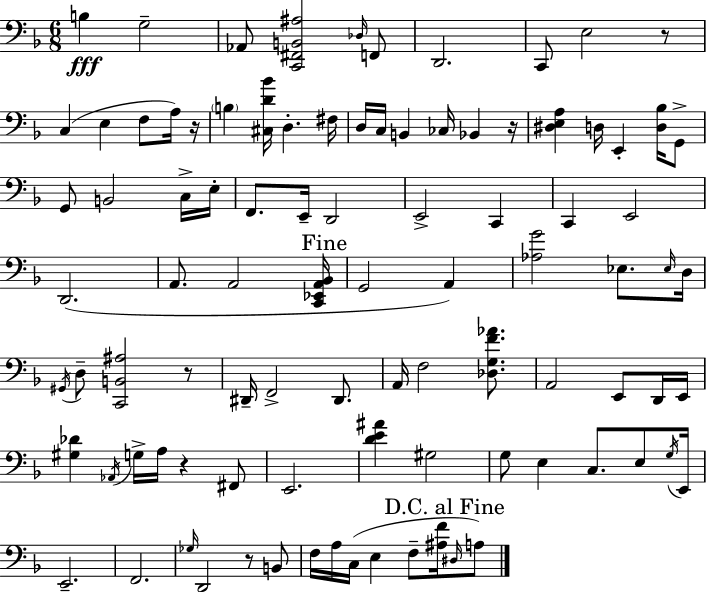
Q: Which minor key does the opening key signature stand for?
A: D minor